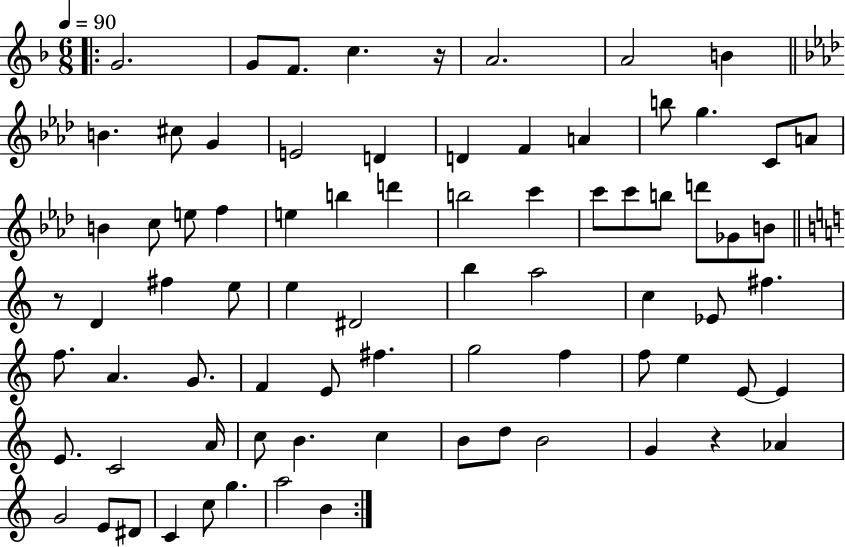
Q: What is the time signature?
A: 6/8